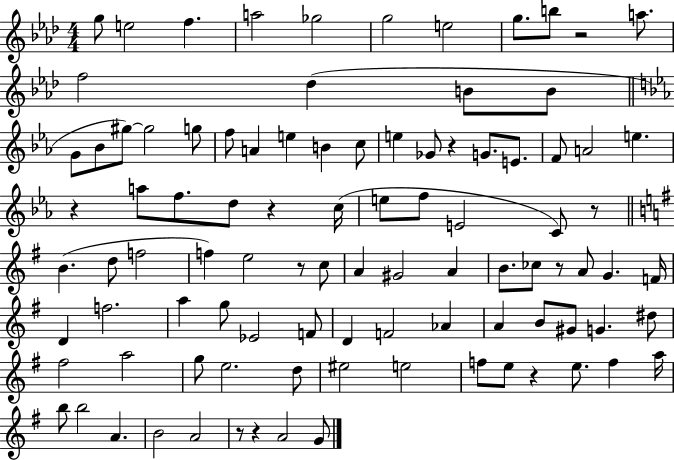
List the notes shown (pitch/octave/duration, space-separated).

G5/e E5/h F5/q. A5/h Gb5/h G5/h E5/h G5/e. B5/e R/h A5/e. F5/h Db5/q B4/e B4/e G4/e Bb4/e G#5/e G#5/h G5/e F5/e A4/q E5/q B4/q C5/e E5/q Gb4/e R/q G4/e. E4/e. F4/e A4/h E5/q. R/q A5/e F5/e. D5/e R/q C5/s E5/e F5/e E4/h C4/e R/e B4/q. D5/e F5/h F5/q E5/h R/e C5/e A4/q G#4/h A4/q B4/e. Cb5/e R/e A4/e G4/q. F4/s D4/q F5/h. A5/q G5/e Eb4/h F4/e D4/q F4/h Ab4/q A4/q B4/e G#4/e G4/q. D#5/e F#5/h A5/h G5/e E5/h. D5/e E#5/h E5/h F5/e E5/e R/q E5/e. F5/q A5/s B5/e B5/h A4/q. B4/h A4/h R/e R/q A4/h G4/e